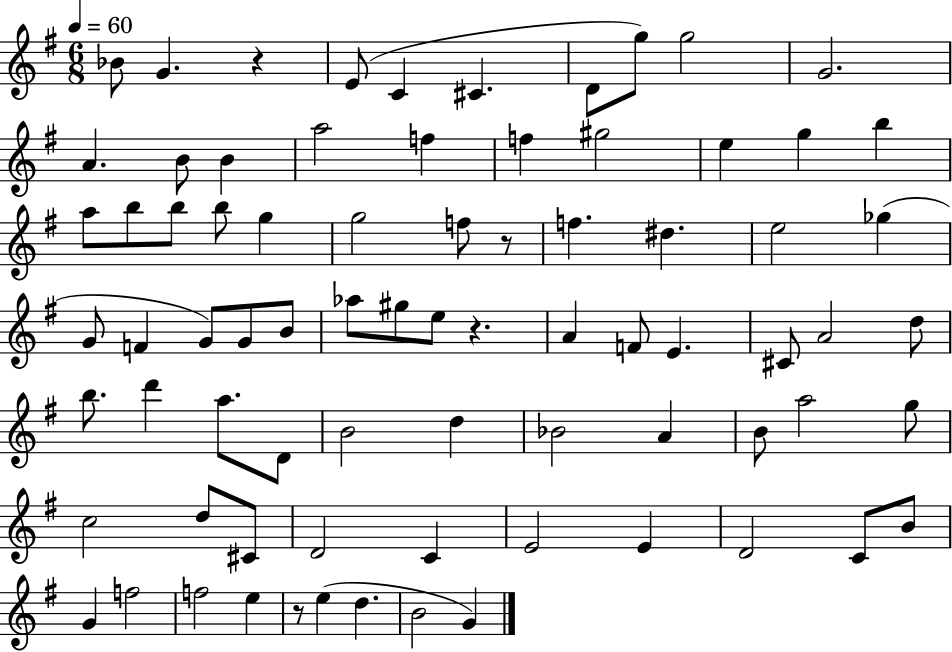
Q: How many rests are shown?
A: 4